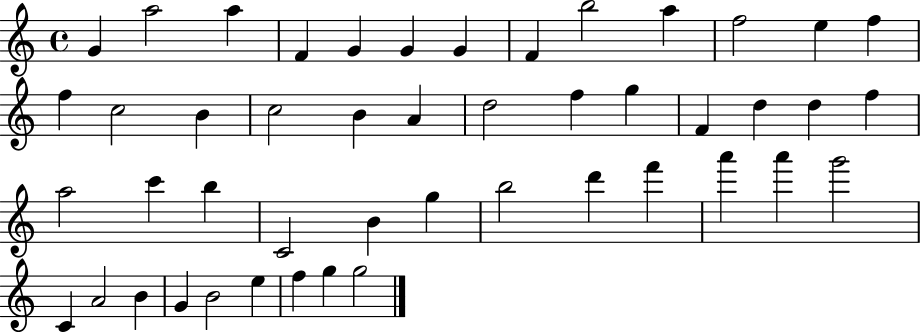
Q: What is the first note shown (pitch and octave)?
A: G4